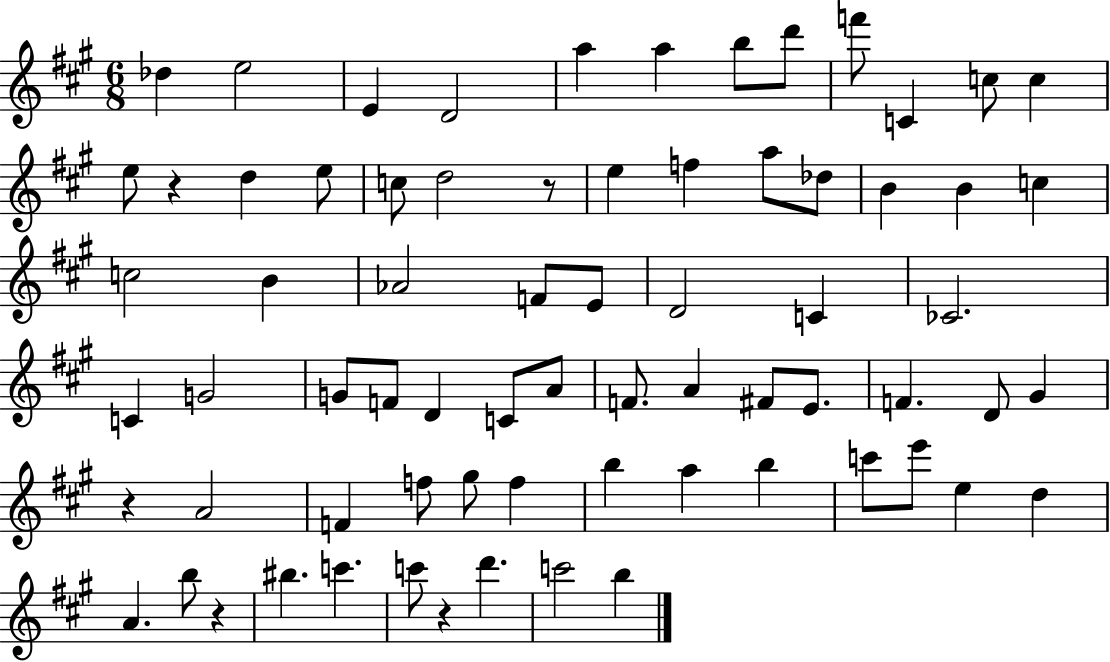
{
  \clef treble
  \numericTimeSignature
  \time 6/8
  \key a \major
  des''4 e''2 | e'4 d'2 | a''4 a''4 b''8 d'''8 | f'''8 c'4 c''8 c''4 | \break e''8 r4 d''4 e''8 | c''8 d''2 r8 | e''4 f''4 a''8 des''8 | b'4 b'4 c''4 | \break c''2 b'4 | aes'2 f'8 e'8 | d'2 c'4 | ces'2. | \break c'4 g'2 | g'8 f'8 d'4 c'8 a'8 | f'8. a'4 fis'8 e'8. | f'4. d'8 gis'4 | \break r4 a'2 | f'4 f''8 gis''8 f''4 | b''4 a''4 b''4 | c'''8 e'''8 e''4 d''4 | \break a'4. b''8 r4 | bis''4. c'''4. | c'''8 r4 d'''4. | c'''2 b''4 | \break \bar "|."
}